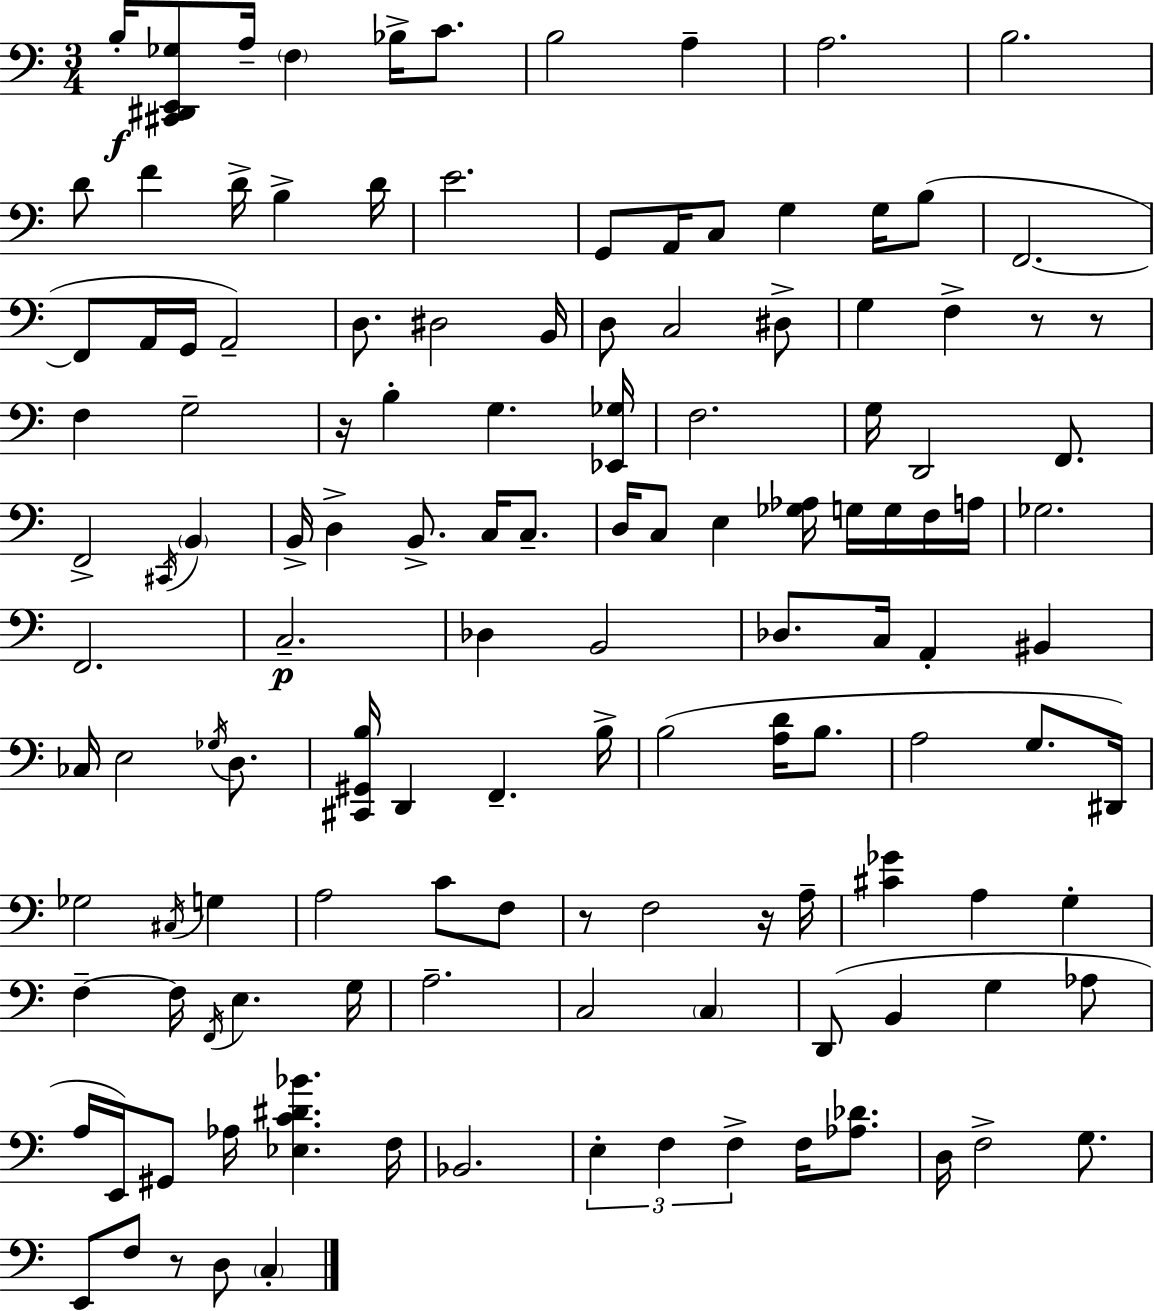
{
  \clef bass
  \numericTimeSignature
  \time 3/4
  \key c \major
  b16-.\f <cis, dis, e, ges>8 a16-- \parenthesize f4 bes16-> c'8. | b2 a4-- | a2. | b2. | \break d'8 f'4 d'16-> b4-> d'16 | e'2. | g,8 a,16 c8 g4 g16 b8( | f,2.~ | \break f,8 a,16 g,16 a,2--) | d8. dis2 b,16 | d8 c2 dis8-> | g4 f4-> r8 r8 | \break f4 g2-- | r16 b4-. g4. <ees, ges>16 | f2. | g16 d,2 f,8. | \break f,2-> \acciaccatura { cis,16 } \parenthesize b,4 | b,16-> d4-> b,8.-> c16 c8.-- | d16 c8 e4 <ges aes>16 g16 g16 f16 a16 | ges2. | \break f,2. | c2.--\p | des4 b,2 | des8. c16 a,4-. bis,4 | \break ces16 e2 \acciaccatura { ges16 } d8. | <cis, gis, b>16 d,4 f,4.-- b16-> | b2( <a d'>16 b8. | a2 g8. dis,16) | \break ges2 \acciaccatura { cis16 } g4 | a2 c'8 f8 | r8 f2 r16 a16-- | <cis' ges'>4 a4 g4-. | \break f4--~ f16 \acciaccatura { f,16 } e4. g16 | a2.-- | c2 \parenthesize c4 | d,8( b,4 g4 aes8 | \break a16 e,16) gis,8 aes16 <ees c' dis' bes'>4. f16 | bes,2. | \tuplet 3/2 { e4-. f4 f4-> } f16 <aes des'>8. | d16 f2-> g8. | \break e,8 f8 r8 d8 \parenthesize c4-. | \bar "|."
}